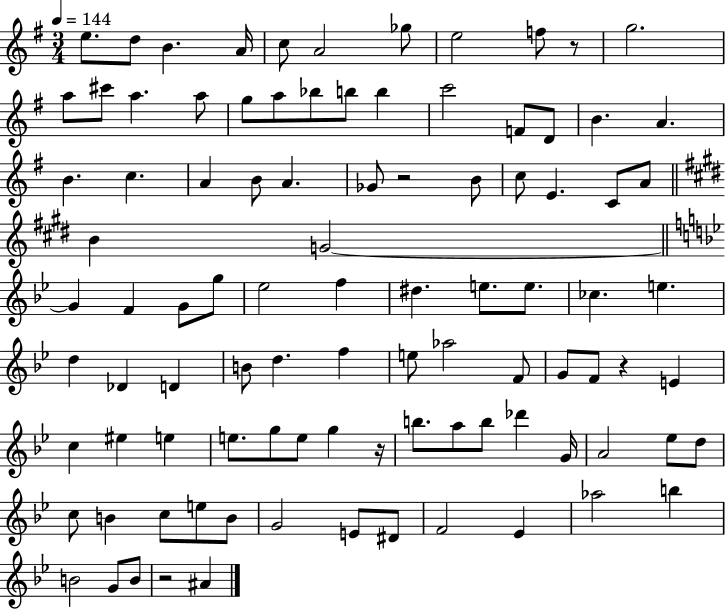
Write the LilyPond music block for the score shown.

{
  \clef treble
  \numericTimeSignature
  \time 3/4
  \key g \major
  \tempo 4 = 144
  e''8. d''8 b'4. a'16 | c''8 a'2 ges''8 | e''2 f''8 r8 | g''2. | \break a''8 cis'''8 a''4. a''8 | g''8 a''8 bes''8 b''8 b''4 | c'''2 f'8 d'8 | b'4. a'4. | \break b'4. c''4. | a'4 b'8 a'4. | ges'8 r2 b'8 | c''8 e'4. c'8 a'8 | \break \bar "||" \break \key e \major b'4 g'2~ | \bar "||" \break \key g \minor g'4 f'4 g'8 g''8 | ees''2 f''4 | dis''4. e''8. e''8. | ces''4. e''4. | \break d''4 des'4 d'4 | b'8 d''4. f''4 | e''8 aes''2 f'8 | g'8 f'8 r4 e'4 | \break c''4 eis''4 e''4 | e''8. g''8 e''8 g''4 r16 | b''8. a''8 b''8 des'''4 g'16 | a'2 ees''8 d''8 | \break c''8 b'4 c''8 e''8 b'8 | g'2 e'8 dis'8 | f'2 ees'4 | aes''2 b''4 | \break b'2 g'8 b'8 | r2 ais'4 | \bar "|."
}